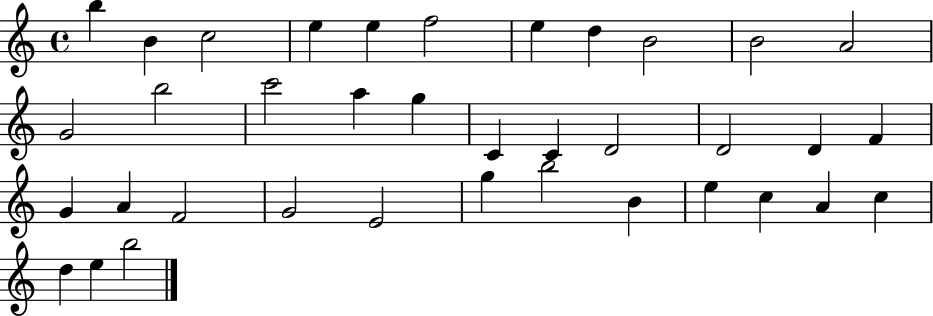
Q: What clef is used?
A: treble